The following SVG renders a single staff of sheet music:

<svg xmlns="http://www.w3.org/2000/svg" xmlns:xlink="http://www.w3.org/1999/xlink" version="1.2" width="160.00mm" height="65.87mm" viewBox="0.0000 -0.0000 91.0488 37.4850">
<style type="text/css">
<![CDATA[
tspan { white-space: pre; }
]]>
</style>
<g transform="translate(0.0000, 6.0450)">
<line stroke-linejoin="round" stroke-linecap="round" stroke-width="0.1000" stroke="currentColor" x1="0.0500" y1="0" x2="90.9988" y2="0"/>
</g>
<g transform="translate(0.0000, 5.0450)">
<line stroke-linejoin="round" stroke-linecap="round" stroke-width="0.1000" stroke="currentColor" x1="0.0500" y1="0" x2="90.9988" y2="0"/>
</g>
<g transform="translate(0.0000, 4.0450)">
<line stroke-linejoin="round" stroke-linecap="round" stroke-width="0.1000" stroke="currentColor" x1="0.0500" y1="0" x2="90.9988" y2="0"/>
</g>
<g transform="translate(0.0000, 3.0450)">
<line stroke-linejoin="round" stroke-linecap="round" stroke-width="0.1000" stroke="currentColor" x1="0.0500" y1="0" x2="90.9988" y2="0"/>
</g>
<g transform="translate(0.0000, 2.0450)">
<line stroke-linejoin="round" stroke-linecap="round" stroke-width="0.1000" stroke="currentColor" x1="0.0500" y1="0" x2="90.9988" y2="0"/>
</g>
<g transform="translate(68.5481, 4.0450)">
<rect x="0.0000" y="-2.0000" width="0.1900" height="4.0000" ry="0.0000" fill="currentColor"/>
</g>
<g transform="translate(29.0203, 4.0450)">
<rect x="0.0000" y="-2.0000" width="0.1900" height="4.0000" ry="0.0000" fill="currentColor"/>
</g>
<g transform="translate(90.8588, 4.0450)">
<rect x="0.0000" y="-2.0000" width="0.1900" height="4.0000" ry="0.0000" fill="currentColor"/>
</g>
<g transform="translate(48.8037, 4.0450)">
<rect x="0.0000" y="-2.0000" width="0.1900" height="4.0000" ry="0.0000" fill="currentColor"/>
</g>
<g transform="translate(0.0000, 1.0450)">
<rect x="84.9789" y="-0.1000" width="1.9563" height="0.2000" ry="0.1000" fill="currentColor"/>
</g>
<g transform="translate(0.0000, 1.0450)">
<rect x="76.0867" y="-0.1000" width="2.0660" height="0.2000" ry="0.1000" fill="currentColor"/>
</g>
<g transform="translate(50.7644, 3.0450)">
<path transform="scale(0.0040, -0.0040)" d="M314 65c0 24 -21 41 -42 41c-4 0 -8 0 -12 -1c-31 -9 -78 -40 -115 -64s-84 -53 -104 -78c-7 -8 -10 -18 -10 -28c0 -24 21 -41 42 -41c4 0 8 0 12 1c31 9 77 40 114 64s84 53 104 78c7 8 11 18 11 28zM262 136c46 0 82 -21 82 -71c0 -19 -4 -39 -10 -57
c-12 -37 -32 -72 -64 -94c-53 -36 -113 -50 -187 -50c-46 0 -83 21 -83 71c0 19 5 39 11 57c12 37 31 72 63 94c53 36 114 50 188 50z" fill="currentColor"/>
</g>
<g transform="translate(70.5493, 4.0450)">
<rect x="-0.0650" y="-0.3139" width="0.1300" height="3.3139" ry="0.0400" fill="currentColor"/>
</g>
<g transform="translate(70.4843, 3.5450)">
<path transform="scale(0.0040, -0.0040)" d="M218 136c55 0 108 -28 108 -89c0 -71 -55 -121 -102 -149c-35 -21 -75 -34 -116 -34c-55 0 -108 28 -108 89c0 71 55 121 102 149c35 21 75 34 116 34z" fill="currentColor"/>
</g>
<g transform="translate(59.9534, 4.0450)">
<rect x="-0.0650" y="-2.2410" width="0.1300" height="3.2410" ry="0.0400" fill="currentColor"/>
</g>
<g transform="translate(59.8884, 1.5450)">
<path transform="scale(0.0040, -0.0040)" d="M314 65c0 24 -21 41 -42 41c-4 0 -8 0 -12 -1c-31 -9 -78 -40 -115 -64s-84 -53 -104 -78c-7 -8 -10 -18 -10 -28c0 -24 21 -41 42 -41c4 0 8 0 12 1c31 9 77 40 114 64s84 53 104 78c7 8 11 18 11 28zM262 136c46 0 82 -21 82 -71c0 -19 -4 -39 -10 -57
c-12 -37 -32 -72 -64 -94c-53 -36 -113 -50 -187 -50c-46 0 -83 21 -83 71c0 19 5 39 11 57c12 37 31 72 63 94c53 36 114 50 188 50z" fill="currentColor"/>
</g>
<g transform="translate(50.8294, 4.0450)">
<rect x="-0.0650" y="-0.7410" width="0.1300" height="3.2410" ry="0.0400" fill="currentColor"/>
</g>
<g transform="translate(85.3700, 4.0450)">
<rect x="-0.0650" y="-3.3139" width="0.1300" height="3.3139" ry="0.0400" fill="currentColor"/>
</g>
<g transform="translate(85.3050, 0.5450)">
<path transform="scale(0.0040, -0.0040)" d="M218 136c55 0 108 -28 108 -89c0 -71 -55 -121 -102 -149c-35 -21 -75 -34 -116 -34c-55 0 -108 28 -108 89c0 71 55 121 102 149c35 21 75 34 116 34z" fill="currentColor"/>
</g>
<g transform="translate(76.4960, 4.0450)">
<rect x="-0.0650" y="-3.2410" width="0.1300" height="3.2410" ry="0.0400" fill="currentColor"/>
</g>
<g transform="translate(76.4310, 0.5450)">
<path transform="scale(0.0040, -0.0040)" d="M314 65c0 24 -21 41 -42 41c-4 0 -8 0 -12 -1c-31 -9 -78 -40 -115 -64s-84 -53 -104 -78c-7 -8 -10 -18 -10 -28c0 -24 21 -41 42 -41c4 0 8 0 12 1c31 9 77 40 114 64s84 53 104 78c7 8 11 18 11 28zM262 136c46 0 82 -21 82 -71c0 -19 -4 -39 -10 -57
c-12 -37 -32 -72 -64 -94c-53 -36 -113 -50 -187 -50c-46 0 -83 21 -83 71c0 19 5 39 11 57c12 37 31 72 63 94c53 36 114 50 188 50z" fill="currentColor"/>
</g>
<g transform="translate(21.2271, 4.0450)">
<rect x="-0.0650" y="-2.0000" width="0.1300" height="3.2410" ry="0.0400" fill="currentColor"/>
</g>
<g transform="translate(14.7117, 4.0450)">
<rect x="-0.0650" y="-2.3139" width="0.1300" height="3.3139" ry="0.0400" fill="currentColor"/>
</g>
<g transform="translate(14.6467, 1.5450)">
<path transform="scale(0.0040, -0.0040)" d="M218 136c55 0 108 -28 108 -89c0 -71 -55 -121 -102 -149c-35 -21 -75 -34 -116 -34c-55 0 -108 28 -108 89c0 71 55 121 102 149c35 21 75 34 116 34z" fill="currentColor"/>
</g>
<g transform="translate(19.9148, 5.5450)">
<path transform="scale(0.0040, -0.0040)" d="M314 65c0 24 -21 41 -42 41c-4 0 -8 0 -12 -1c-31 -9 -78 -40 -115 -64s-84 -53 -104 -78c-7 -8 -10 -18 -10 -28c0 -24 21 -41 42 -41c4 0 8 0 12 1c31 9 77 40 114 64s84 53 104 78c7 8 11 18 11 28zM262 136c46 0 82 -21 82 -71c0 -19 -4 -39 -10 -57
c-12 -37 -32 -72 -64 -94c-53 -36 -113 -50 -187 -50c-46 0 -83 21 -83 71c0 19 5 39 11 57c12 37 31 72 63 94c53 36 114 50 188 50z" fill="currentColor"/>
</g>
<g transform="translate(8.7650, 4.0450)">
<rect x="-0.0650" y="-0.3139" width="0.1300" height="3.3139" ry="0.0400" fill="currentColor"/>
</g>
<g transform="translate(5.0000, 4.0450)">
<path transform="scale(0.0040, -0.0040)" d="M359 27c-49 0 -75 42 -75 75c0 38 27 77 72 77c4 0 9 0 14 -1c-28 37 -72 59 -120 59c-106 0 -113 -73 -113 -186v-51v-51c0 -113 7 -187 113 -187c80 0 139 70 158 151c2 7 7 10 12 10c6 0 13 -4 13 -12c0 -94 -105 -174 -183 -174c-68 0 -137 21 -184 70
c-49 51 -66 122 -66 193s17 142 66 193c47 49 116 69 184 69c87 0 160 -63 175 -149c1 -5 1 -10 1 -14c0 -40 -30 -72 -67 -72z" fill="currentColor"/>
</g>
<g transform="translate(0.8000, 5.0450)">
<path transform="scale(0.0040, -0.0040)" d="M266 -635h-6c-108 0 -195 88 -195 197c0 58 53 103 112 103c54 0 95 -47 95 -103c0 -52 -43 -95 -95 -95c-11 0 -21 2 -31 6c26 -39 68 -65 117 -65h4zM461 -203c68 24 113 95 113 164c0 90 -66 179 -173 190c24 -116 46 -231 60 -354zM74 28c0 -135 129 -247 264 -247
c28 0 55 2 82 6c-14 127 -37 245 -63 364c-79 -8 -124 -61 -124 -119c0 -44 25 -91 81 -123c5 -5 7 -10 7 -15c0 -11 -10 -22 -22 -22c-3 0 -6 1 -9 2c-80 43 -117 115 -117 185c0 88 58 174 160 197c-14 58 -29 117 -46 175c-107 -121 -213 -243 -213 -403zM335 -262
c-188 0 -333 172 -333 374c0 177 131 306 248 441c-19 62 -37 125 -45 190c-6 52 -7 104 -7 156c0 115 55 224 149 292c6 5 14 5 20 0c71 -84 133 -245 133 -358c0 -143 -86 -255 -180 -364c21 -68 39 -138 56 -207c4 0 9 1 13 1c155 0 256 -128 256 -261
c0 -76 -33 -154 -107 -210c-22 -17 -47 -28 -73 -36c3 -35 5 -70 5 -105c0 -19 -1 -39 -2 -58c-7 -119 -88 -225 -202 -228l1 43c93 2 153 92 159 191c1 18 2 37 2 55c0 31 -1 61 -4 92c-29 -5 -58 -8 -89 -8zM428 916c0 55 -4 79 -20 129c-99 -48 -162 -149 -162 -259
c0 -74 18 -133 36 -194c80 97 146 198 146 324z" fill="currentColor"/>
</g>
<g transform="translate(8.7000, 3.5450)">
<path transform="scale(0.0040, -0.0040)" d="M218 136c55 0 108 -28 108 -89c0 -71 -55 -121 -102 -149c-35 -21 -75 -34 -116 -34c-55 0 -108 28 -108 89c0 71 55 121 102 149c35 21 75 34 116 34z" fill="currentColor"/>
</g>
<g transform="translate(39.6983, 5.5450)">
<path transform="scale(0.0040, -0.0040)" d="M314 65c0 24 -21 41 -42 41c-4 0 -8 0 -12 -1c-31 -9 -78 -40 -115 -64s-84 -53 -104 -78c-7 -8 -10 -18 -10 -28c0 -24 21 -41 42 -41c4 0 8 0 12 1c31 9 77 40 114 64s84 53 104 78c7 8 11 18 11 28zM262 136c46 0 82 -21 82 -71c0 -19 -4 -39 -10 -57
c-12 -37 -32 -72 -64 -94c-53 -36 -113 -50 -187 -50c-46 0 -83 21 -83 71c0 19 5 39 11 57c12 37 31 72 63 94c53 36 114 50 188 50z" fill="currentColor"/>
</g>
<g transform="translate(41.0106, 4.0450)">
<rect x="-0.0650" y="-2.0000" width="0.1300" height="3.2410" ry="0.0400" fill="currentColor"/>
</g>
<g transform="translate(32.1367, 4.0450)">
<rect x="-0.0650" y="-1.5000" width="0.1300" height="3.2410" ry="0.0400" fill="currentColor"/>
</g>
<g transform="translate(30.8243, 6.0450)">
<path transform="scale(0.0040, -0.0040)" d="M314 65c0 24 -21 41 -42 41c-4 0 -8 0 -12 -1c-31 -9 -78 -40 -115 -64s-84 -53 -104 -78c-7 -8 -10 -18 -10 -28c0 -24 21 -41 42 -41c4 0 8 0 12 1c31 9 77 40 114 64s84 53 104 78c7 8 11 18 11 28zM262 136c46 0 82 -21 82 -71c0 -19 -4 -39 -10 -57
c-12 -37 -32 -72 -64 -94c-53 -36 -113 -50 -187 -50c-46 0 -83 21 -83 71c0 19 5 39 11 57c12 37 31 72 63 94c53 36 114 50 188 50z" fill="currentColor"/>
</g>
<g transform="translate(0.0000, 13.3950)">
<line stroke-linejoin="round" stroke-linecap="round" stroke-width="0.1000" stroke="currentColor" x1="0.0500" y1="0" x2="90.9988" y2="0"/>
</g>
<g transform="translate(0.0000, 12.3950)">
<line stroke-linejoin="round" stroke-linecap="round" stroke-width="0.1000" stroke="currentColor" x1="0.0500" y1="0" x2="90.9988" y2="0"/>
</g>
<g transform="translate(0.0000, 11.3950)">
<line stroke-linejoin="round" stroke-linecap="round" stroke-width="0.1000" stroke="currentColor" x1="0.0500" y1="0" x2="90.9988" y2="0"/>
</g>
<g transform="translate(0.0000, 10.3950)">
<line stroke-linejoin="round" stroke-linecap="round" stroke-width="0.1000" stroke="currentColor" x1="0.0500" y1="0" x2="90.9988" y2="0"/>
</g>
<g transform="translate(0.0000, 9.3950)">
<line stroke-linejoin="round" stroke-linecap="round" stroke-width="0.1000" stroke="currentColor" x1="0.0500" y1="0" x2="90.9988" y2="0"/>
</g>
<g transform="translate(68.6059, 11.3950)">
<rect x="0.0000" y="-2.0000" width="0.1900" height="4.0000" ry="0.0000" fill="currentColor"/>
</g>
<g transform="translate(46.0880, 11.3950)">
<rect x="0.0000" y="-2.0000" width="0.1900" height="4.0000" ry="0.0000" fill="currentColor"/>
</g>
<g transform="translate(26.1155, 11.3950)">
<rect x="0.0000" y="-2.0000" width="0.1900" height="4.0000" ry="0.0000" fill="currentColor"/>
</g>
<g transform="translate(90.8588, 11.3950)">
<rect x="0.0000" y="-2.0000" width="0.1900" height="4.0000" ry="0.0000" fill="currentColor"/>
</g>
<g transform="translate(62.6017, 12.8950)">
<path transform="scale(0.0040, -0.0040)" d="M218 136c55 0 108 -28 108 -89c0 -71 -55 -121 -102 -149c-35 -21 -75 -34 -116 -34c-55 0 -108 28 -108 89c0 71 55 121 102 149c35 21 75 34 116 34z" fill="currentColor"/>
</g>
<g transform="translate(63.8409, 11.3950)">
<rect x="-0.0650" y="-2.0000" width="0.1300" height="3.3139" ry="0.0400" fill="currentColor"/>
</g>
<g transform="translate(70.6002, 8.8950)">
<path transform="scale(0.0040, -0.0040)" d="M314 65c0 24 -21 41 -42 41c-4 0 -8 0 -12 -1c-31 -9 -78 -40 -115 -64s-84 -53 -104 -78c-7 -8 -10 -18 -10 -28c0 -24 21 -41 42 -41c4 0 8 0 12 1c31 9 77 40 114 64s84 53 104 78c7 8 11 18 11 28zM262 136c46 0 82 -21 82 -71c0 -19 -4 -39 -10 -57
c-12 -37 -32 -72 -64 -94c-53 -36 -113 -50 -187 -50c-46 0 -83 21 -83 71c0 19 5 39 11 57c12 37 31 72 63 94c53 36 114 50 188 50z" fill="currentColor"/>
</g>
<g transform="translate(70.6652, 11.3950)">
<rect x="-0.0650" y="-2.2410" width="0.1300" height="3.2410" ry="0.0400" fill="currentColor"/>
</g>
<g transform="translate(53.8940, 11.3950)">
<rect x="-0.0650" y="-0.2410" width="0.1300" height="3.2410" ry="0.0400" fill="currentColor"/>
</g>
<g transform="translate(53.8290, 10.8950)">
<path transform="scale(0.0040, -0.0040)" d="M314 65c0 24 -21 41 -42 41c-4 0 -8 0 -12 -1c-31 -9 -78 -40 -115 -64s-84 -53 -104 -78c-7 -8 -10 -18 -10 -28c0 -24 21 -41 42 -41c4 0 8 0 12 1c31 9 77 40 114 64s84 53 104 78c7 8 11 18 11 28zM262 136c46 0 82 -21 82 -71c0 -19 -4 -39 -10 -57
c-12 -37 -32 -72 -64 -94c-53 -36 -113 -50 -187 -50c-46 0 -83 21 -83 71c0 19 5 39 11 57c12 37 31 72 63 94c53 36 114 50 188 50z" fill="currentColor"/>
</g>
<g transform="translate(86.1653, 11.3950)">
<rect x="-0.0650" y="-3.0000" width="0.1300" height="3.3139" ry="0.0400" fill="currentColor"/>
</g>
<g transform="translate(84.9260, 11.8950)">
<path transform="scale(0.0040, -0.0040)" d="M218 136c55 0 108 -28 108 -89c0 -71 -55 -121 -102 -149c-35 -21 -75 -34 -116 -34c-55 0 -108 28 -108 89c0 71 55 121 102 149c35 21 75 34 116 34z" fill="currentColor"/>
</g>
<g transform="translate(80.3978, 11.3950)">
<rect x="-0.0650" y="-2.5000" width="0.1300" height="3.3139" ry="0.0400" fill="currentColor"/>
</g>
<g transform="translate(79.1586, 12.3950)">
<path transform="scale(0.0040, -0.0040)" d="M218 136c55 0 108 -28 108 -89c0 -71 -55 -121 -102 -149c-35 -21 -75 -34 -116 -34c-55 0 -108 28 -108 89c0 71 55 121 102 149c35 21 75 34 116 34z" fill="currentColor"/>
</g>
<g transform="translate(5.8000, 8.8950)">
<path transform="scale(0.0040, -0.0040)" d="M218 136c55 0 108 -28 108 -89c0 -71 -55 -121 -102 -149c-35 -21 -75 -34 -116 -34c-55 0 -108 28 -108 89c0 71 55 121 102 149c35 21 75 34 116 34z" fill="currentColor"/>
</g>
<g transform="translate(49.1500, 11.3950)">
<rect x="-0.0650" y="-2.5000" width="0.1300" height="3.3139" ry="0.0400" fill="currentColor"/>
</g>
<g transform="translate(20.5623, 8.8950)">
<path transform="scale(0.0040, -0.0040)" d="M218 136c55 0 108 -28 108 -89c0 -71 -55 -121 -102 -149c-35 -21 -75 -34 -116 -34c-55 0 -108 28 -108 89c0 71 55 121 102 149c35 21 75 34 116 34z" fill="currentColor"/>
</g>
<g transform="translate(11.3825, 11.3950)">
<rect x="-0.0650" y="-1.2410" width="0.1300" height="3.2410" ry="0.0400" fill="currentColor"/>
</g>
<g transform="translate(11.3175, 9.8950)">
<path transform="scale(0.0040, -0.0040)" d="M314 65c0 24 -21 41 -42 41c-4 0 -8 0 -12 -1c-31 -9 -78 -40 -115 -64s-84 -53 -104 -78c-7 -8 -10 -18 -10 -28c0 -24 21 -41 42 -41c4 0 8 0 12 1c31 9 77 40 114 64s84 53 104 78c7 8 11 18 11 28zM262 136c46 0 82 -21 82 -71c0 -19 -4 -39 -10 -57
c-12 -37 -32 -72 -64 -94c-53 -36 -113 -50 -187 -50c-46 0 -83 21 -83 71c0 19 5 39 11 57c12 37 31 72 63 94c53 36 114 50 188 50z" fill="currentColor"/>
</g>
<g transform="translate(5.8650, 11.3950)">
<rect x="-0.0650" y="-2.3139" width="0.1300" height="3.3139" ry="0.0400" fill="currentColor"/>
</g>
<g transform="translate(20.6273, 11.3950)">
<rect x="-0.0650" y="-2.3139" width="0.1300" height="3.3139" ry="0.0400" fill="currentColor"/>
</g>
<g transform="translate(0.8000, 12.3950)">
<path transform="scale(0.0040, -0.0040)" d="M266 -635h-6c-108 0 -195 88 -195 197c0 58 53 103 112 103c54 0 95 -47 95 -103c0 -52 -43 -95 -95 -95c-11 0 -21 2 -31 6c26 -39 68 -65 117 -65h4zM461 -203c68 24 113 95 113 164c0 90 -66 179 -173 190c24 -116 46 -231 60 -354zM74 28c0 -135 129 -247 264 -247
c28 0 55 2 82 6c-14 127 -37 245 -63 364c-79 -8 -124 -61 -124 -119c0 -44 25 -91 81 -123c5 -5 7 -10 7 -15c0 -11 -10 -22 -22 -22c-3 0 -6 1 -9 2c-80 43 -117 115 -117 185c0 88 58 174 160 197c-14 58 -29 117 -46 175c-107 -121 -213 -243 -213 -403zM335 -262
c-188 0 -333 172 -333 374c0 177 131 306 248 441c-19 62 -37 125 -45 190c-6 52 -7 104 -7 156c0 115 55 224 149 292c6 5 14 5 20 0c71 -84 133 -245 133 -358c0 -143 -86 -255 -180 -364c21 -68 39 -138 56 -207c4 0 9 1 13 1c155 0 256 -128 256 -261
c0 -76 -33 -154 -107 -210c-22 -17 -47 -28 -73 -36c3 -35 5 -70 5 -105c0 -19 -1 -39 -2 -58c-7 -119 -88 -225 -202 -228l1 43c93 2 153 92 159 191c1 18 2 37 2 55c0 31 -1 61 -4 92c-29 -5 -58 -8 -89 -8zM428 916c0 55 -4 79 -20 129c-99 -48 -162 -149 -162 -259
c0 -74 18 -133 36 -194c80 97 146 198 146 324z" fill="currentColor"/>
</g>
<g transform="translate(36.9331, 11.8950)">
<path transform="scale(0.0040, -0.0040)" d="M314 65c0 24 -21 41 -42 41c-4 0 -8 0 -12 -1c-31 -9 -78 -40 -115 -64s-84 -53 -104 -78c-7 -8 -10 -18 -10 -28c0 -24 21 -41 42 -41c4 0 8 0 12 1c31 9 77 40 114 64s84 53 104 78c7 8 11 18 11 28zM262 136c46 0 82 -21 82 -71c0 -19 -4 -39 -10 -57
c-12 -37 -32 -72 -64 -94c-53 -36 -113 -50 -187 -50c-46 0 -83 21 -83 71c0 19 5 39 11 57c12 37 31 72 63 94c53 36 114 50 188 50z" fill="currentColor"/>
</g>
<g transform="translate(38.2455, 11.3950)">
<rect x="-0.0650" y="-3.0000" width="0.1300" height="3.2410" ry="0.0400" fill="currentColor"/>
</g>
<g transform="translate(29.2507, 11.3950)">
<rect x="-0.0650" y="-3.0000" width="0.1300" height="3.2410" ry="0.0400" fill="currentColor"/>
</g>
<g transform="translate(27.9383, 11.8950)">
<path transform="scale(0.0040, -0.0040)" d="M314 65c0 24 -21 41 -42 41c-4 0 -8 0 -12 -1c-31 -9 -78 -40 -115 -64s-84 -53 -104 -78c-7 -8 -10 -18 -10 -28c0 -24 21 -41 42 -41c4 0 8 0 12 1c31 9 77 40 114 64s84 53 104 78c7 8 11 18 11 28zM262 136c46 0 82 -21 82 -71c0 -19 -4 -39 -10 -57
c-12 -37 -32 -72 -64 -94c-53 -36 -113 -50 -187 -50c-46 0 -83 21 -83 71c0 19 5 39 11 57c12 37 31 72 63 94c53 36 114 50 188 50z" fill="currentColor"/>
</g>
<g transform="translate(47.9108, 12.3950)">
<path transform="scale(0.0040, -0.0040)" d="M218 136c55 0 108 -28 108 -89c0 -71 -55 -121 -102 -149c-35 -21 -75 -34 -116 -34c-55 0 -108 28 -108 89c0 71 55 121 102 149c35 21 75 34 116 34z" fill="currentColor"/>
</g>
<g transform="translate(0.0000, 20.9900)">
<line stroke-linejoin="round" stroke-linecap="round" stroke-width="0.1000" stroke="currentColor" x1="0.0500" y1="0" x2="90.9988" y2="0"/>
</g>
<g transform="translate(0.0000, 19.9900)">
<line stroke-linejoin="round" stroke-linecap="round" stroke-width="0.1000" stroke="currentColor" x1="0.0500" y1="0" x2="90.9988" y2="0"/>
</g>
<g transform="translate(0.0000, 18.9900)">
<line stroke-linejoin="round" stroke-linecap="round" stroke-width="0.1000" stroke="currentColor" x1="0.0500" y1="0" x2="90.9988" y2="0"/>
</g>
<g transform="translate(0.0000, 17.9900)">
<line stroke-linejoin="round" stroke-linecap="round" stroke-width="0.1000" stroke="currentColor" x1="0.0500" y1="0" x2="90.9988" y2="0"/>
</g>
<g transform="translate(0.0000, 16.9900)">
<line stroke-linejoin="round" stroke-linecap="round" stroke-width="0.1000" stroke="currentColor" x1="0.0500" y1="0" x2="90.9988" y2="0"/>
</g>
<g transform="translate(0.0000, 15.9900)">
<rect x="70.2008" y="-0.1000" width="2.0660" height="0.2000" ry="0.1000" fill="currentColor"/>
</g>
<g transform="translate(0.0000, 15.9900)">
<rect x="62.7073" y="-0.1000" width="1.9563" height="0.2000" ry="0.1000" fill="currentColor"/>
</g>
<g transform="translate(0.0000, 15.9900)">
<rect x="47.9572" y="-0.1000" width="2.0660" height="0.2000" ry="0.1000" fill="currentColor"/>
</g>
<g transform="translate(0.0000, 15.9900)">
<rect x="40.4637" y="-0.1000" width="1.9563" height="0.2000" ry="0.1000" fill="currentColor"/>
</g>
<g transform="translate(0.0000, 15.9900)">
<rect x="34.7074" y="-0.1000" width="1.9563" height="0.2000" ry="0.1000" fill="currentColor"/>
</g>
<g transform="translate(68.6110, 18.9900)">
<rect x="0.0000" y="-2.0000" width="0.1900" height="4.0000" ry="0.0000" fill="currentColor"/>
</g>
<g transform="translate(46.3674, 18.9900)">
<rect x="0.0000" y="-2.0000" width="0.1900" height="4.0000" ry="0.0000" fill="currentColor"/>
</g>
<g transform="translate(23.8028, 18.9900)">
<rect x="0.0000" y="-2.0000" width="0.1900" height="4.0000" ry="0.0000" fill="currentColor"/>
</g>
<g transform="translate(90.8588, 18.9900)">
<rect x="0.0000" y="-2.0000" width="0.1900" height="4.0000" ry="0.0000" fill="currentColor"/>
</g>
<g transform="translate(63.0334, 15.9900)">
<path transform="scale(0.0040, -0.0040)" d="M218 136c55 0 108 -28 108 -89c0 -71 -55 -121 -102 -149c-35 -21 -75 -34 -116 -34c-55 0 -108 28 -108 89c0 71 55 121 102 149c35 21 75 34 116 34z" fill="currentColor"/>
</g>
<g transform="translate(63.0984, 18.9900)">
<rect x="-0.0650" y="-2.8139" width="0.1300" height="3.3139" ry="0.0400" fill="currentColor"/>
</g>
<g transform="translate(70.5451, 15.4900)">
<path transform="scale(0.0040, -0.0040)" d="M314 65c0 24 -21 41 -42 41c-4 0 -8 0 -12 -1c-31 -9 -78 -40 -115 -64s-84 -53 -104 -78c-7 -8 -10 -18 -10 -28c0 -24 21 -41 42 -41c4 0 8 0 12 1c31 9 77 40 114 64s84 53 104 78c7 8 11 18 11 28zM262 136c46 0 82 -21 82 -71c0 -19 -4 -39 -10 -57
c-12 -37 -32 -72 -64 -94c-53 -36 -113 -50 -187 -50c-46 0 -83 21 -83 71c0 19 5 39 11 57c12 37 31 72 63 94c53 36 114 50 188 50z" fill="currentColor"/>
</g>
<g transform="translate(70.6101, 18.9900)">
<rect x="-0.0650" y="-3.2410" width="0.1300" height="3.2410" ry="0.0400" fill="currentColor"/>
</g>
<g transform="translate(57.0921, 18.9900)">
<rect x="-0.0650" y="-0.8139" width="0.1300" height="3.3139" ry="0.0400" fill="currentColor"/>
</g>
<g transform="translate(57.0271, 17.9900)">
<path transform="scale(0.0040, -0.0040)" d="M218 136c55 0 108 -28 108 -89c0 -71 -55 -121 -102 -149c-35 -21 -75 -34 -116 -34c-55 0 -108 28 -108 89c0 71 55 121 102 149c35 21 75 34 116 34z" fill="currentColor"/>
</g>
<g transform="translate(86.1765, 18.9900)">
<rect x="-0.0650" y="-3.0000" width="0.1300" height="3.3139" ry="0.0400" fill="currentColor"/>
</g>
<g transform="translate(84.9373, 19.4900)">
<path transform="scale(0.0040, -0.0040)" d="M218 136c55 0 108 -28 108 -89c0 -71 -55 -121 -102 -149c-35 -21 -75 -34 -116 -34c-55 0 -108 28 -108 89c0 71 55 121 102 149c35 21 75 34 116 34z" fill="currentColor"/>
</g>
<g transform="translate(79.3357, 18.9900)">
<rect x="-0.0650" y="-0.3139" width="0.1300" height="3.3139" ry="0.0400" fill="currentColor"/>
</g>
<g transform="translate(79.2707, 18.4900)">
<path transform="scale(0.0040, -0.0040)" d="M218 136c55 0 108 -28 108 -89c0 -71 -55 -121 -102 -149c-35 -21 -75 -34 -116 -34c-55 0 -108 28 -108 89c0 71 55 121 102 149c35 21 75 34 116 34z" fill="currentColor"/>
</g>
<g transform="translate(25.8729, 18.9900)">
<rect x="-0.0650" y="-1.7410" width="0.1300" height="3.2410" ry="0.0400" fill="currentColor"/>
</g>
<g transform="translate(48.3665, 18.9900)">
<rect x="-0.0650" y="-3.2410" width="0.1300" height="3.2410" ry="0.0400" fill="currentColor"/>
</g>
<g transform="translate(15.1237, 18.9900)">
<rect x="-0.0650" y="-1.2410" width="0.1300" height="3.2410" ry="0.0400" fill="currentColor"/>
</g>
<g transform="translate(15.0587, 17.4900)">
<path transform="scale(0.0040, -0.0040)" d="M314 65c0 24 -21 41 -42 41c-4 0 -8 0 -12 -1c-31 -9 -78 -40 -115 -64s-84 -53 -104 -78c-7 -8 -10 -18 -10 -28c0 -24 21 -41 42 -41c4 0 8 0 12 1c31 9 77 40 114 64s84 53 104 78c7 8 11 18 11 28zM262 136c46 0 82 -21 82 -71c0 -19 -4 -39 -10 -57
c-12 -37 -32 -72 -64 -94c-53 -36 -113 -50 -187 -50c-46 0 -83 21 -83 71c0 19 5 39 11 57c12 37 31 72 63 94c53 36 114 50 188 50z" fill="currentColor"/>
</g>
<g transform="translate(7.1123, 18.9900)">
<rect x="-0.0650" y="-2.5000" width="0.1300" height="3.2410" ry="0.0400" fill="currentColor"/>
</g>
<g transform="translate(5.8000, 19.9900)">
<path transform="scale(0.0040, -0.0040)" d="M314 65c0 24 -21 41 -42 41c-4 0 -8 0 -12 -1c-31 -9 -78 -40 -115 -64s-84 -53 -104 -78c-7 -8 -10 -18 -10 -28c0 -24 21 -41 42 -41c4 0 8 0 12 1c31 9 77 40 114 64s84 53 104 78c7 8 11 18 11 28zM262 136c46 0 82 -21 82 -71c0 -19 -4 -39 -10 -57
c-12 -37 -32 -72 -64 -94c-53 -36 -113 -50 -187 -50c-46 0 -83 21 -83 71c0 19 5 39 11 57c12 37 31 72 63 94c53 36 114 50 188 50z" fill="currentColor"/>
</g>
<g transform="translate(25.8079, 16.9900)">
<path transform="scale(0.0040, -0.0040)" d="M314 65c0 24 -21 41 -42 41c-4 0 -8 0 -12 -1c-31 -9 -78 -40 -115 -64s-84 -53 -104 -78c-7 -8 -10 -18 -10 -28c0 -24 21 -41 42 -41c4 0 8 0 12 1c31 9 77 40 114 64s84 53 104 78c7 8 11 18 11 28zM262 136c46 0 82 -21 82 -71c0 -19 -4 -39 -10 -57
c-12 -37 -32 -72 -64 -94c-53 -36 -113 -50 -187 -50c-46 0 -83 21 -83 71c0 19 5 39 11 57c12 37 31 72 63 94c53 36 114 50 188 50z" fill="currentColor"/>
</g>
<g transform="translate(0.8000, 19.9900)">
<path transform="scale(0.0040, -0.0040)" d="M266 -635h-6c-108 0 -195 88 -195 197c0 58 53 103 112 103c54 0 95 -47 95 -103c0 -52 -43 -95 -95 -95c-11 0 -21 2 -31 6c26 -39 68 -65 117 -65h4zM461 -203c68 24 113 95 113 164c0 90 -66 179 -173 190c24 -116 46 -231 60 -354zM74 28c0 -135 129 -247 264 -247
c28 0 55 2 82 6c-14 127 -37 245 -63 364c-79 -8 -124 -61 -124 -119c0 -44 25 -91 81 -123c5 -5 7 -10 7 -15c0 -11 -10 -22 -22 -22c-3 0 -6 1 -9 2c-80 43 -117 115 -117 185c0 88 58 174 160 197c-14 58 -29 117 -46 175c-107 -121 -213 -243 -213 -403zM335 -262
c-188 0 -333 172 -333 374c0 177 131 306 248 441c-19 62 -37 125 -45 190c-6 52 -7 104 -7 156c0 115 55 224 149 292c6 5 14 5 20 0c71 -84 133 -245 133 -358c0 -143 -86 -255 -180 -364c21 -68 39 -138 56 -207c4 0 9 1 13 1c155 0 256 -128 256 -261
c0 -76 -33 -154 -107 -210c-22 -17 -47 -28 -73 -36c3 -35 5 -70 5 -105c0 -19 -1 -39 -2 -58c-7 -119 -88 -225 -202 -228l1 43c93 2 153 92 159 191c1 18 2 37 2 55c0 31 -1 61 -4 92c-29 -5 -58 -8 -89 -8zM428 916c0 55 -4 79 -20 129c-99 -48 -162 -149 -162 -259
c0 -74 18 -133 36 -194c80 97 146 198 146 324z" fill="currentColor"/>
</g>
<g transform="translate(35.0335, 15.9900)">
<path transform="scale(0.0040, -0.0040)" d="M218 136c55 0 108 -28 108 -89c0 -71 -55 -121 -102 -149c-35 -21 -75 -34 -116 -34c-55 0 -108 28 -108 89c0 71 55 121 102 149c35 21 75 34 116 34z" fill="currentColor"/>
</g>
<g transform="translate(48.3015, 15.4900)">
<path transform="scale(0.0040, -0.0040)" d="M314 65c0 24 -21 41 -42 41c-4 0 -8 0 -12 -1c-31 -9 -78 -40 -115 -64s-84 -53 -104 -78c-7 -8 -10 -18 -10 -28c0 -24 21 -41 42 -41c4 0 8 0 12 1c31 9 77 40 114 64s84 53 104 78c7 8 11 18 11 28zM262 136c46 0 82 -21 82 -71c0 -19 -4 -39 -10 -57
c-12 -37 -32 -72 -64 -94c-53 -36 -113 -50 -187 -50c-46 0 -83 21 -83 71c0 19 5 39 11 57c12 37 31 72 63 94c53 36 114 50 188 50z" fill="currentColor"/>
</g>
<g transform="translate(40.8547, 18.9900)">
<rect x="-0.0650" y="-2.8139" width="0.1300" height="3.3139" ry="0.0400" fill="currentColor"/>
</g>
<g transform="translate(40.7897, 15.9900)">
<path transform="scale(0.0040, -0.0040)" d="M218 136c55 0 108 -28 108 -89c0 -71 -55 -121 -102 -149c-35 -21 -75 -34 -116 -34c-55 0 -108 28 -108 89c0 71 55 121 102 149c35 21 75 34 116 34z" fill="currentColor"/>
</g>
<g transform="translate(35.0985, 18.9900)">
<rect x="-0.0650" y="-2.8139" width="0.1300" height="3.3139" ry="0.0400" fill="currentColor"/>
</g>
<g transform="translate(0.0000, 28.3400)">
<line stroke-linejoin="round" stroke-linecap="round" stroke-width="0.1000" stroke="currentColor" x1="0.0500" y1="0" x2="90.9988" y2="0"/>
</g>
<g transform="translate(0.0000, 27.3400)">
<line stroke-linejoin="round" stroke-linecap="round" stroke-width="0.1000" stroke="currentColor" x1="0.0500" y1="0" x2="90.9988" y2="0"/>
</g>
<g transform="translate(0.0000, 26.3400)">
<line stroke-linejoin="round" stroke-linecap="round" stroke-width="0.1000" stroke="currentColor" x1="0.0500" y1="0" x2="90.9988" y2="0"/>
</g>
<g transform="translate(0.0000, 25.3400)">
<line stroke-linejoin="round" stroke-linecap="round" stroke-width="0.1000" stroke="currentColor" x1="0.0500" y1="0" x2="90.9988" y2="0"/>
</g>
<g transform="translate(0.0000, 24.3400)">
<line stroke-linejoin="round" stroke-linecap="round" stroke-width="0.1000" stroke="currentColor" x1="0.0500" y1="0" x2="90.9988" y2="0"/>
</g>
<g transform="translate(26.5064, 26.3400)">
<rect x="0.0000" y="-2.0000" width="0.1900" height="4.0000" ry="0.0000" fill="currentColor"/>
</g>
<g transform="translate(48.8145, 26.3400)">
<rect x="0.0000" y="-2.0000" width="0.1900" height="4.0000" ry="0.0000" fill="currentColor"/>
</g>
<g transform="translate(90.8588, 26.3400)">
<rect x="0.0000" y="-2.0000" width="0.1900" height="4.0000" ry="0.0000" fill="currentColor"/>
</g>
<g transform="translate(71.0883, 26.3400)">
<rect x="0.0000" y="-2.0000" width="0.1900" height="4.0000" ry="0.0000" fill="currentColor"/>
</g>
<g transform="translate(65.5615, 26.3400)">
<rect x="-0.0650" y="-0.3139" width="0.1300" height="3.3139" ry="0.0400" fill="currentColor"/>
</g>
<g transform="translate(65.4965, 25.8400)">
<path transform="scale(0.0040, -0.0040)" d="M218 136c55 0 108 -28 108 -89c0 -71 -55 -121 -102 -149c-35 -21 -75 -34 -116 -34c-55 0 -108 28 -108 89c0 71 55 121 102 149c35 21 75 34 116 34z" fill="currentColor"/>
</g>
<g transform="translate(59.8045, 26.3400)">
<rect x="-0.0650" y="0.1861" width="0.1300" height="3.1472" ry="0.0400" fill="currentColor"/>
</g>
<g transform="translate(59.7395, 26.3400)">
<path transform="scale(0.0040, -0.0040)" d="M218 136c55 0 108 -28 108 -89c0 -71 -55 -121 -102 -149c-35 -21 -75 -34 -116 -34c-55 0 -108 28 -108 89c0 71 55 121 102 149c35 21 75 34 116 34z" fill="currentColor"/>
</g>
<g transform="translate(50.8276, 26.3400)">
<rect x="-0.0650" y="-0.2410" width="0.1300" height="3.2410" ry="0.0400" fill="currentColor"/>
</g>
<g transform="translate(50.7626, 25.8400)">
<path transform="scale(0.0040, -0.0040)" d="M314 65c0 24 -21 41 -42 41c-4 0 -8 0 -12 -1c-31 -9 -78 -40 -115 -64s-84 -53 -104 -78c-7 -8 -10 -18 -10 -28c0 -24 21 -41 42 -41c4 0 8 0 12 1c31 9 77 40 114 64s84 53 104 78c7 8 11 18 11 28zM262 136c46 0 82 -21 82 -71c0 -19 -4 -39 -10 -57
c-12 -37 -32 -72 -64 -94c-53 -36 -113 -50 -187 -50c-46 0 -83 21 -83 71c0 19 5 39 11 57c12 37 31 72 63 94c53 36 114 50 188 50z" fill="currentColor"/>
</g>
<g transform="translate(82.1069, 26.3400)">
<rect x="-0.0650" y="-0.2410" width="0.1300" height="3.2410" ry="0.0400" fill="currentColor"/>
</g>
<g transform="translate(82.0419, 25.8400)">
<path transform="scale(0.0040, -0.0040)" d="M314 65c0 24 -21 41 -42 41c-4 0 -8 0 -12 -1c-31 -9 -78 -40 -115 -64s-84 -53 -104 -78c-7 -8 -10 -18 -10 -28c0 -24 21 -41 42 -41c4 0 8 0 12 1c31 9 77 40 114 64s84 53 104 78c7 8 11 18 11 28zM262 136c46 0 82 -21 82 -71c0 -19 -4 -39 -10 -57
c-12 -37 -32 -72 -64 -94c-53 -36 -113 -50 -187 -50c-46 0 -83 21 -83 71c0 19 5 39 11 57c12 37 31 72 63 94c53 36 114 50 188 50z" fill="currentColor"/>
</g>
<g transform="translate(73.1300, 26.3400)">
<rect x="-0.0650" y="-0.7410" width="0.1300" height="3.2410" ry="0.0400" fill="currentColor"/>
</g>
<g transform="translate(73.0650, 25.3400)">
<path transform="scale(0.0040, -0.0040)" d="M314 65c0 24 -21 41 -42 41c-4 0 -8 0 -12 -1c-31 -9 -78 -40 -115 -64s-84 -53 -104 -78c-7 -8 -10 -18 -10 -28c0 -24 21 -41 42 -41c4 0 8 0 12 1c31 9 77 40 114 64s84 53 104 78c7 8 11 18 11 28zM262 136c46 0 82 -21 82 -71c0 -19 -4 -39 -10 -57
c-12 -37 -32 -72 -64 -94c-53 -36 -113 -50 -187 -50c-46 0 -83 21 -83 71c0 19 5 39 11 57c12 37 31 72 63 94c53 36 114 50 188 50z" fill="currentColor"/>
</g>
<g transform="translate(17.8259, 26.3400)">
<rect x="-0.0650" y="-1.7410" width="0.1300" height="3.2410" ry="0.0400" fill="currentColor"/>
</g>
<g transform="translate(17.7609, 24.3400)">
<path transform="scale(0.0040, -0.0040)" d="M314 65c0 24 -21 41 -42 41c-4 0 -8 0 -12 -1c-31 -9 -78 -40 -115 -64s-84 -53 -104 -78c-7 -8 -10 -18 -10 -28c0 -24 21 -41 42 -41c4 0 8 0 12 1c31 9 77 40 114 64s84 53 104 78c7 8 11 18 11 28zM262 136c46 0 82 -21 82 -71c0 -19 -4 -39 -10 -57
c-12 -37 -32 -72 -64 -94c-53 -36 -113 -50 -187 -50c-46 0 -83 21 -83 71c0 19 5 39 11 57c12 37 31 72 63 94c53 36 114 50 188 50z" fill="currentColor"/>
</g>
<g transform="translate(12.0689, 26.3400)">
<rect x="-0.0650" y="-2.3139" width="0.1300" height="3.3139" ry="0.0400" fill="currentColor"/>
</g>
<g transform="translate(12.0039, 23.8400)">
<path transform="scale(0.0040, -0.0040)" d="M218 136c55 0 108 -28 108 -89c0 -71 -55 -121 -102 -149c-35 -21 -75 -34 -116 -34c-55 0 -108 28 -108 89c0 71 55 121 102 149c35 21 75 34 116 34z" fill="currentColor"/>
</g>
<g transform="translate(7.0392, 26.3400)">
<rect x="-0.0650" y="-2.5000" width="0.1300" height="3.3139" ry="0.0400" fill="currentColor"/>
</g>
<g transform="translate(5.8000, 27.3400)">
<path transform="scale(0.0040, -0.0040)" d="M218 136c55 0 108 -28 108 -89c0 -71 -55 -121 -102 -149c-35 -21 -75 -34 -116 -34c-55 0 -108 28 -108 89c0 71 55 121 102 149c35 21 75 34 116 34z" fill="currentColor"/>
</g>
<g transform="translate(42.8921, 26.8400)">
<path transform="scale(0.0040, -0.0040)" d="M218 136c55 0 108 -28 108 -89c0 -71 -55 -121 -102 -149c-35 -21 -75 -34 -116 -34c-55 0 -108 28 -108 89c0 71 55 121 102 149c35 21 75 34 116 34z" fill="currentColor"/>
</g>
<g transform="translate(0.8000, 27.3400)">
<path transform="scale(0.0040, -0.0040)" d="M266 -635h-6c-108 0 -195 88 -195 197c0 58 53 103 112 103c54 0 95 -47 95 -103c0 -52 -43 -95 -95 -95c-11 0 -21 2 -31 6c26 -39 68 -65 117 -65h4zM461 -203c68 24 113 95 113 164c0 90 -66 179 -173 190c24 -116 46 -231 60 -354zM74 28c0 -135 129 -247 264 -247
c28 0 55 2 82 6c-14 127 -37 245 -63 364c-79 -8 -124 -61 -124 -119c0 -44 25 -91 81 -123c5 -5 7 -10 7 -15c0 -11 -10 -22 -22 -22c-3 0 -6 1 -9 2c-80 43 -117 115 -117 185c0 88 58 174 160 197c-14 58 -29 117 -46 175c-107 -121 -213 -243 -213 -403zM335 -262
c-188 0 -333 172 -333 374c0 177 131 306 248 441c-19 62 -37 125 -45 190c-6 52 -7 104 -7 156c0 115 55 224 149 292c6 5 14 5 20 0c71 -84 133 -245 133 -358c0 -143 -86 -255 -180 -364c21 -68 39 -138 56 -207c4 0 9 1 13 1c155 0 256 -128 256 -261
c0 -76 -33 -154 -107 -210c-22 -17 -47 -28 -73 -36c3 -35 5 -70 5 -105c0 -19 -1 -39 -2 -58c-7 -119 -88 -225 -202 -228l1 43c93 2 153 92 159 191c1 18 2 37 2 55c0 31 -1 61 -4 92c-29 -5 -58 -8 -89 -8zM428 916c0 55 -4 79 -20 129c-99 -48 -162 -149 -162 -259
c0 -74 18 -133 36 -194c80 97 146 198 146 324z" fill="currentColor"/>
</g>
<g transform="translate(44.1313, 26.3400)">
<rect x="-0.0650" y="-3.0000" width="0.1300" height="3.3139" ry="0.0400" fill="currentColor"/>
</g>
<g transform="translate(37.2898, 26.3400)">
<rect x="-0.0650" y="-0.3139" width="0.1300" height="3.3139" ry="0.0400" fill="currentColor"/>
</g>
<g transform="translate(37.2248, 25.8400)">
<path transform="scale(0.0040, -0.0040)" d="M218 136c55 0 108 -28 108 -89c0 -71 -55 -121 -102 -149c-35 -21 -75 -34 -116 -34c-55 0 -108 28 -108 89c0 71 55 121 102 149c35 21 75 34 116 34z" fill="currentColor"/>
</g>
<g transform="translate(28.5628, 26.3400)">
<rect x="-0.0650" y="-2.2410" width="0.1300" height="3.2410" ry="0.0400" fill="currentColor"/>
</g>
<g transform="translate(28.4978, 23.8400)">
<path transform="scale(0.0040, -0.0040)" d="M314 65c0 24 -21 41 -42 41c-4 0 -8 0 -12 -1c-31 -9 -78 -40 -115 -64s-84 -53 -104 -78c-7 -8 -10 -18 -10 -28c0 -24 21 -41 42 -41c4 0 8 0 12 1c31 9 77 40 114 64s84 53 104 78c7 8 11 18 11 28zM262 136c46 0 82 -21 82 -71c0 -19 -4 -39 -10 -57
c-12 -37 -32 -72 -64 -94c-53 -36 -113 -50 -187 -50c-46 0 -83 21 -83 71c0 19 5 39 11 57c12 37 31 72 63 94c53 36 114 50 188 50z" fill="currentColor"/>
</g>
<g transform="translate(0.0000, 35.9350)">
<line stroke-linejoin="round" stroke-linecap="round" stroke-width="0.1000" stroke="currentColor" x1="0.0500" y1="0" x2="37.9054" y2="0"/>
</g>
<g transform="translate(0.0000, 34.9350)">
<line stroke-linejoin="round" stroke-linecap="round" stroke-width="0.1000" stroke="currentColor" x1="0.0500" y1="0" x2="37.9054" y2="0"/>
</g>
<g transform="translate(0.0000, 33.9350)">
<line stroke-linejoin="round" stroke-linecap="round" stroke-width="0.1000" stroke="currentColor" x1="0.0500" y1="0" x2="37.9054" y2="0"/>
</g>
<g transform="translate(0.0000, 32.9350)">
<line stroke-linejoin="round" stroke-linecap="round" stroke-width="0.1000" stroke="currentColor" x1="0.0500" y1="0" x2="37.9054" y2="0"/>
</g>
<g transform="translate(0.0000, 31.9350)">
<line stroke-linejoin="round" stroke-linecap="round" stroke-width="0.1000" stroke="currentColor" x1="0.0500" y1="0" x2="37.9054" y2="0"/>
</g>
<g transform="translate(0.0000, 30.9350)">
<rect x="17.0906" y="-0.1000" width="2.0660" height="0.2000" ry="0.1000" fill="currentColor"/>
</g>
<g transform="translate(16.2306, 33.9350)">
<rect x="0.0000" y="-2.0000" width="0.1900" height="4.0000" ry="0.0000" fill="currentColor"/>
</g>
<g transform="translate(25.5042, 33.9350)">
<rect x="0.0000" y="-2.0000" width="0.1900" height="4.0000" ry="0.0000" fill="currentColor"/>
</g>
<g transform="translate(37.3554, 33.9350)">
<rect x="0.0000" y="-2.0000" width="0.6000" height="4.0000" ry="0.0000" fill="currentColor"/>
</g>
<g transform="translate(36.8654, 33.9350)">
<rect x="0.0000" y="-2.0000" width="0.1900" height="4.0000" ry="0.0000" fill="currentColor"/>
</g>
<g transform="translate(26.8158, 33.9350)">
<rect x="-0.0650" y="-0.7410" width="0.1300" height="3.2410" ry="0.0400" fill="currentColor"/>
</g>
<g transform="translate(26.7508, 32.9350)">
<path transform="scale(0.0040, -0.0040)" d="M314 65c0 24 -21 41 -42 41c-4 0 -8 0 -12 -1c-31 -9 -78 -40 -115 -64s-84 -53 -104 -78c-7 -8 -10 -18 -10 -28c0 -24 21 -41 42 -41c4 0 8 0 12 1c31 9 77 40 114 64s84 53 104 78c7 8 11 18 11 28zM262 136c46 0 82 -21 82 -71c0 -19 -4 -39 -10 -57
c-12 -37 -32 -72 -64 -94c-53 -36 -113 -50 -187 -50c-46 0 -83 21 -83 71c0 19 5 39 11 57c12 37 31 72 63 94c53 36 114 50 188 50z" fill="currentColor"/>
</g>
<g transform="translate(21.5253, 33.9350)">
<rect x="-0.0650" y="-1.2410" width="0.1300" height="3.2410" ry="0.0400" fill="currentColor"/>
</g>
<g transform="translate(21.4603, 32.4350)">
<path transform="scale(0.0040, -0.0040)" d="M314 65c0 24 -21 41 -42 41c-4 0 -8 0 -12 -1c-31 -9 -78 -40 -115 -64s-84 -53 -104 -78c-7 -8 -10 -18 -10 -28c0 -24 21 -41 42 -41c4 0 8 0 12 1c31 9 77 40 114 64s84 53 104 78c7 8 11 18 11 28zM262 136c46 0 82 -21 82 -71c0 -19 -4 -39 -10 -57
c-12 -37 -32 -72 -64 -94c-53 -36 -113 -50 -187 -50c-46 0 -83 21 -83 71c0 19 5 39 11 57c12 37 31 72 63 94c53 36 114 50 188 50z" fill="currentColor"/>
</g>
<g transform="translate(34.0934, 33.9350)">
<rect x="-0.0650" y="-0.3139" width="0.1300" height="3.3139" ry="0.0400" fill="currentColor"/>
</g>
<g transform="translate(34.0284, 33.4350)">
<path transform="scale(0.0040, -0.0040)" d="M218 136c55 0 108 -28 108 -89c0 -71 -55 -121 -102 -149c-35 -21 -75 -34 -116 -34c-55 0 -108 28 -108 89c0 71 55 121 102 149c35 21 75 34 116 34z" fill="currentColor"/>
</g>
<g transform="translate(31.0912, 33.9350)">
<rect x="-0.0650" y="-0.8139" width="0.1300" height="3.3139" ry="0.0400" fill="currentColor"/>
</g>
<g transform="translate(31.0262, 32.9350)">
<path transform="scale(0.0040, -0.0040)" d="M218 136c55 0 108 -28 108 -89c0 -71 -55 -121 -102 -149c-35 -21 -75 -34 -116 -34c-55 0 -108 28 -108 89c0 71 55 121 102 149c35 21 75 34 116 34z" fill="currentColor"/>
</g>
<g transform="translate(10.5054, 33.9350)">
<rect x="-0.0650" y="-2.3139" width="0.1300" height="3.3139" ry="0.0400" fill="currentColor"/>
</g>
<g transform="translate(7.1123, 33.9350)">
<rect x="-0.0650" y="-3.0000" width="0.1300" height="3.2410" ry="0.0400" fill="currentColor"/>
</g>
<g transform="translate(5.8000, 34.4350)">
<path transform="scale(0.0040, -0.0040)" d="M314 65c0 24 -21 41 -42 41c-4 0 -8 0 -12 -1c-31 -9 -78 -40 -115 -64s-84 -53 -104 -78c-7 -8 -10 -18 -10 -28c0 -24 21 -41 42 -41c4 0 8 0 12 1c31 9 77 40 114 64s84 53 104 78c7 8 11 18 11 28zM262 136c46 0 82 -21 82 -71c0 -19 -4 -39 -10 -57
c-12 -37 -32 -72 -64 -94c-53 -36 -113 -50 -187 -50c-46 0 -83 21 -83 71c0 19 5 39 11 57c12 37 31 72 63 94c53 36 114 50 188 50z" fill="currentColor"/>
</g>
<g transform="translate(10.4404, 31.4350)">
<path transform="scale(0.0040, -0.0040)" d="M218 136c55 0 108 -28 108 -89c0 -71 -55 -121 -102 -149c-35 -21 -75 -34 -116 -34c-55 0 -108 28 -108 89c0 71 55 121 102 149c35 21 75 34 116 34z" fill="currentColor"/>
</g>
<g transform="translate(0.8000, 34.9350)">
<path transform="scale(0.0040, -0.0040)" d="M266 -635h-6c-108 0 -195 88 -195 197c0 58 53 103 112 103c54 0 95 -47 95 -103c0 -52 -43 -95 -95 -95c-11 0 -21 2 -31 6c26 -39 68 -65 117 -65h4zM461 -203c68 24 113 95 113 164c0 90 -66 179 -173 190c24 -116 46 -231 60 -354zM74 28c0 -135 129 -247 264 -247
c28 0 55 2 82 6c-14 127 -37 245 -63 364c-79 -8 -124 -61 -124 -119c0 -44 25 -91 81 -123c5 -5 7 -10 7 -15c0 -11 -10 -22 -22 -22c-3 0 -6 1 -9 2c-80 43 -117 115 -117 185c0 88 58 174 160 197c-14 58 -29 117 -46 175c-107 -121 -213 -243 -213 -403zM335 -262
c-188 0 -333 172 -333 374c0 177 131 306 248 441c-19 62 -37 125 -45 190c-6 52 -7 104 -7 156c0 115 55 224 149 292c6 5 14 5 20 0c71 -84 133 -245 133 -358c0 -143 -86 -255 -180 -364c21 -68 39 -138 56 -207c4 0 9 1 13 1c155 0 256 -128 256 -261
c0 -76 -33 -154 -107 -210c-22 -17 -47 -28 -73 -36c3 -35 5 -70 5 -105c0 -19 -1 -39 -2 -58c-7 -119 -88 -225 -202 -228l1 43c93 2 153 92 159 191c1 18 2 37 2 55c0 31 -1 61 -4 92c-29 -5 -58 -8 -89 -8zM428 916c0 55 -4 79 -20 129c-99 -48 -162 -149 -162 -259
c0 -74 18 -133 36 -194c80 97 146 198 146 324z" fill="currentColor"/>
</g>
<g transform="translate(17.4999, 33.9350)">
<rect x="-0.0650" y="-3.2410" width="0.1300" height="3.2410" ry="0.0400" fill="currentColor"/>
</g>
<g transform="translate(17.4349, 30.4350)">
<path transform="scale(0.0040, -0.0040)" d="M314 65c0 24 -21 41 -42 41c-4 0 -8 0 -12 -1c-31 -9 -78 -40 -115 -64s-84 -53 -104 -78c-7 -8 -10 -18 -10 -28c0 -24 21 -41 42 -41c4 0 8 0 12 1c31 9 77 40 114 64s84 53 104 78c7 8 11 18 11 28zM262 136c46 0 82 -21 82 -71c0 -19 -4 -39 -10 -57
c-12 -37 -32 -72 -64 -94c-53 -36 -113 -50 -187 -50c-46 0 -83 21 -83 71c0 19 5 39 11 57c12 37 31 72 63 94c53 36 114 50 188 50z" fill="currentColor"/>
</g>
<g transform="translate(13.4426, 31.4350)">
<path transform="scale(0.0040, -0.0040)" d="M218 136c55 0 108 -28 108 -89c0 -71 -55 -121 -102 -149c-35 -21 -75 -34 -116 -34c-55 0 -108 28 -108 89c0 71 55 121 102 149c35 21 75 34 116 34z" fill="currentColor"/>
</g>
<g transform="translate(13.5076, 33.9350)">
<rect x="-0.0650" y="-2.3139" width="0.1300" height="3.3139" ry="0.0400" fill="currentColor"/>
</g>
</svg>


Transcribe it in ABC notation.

X:1
T:
M:C
L:1/8
K:C
c2 g2 F4 | E4 F4 | d4 g4 | c2 b4 b2 |
g2 e4 g2 | A4 A4 | G2 c4 F2 | g4 G2 A2 |
G4 e4 | f4 a2 a2 | b4 d2 a2 | b4 c2 A2 |
G2 g2 f4 | g4 c2 A2 | c4 B2 c2 | d4 c4 |
A4 g2 g2 | b4 e4 | d4 d2 c2 |]